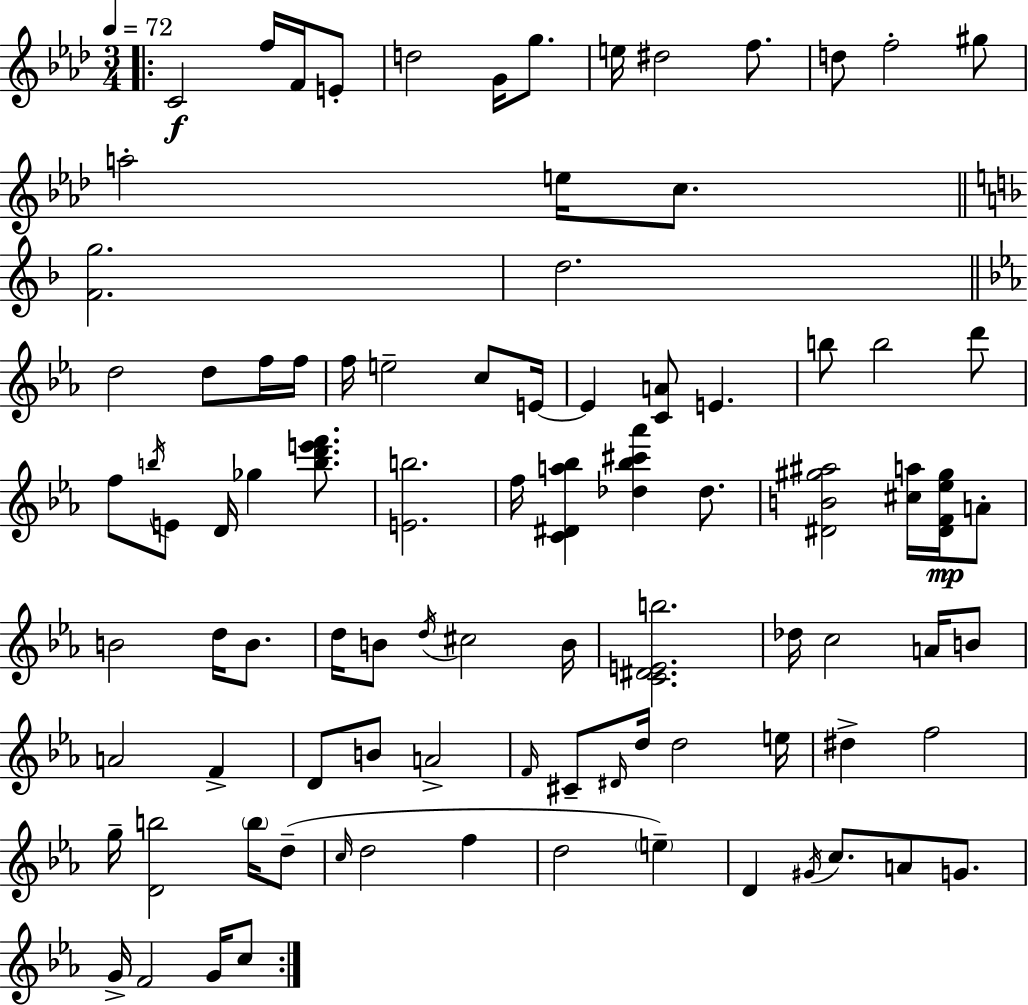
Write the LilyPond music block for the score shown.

{
  \clef treble
  \numericTimeSignature
  \time 3/4
  \key aes \major
  \tempo 4 = 72
  \repeat volta 2 { \bar ".|:" c'2\f f''16 f'16 e'8-. | d''2 g'16 g''8. | e''16 dis''2 f''8. | d''8 f''2-. gis''8 | \break a''2-. e''16 c''8. | \bar "||" \break \key d \minor <f' g''>2. | d''2. | \bar "||" \break \key ees \major d''2 d''8 f''16 f''16 | f''16 e''2-- c''8 e'16~ | e'4 <c' a'>8 e'4. | b''8 b''2 d'''8 | \break f''8 \acciaccatura { b''16 } e'8 d'16 ges''4 <b'' d''' e''' f'''>8. | <e' b''>2. | f''16 <c' dis' a'' bes''>4 <des'' bes'' cis''' aes'''>4 des''8. | <dis' b' gis'' ais''>2 <cis'' a''>16 <dis' f' ees'' gis''>16\mp a'8-. | \break b'2 d''16 b'8. | d''16 b'8 \acciaccatura { d''16 } cis''2 b'16 | <c' dis' e' b''>2. | des''16 c''2 a'16 b'8 | \break a'2 f'4-> | d'8 b'8 a'2-> | \grace { f'16 } cis'8-- \grace { dis'16 } d''16 d''2 e''16 | dis''4-> f''2 | \break g''16-- <d' b''>2 \parenthesize b''16 d''8--( | \grace { c''16 } d''2 f''4 | d''2 \parenthesize e''4--) | d'4 \acciaccatura { gis'16 } c''8. a'8 g'8. | \break g'16-> f'2 g'16 c''8 | }
}